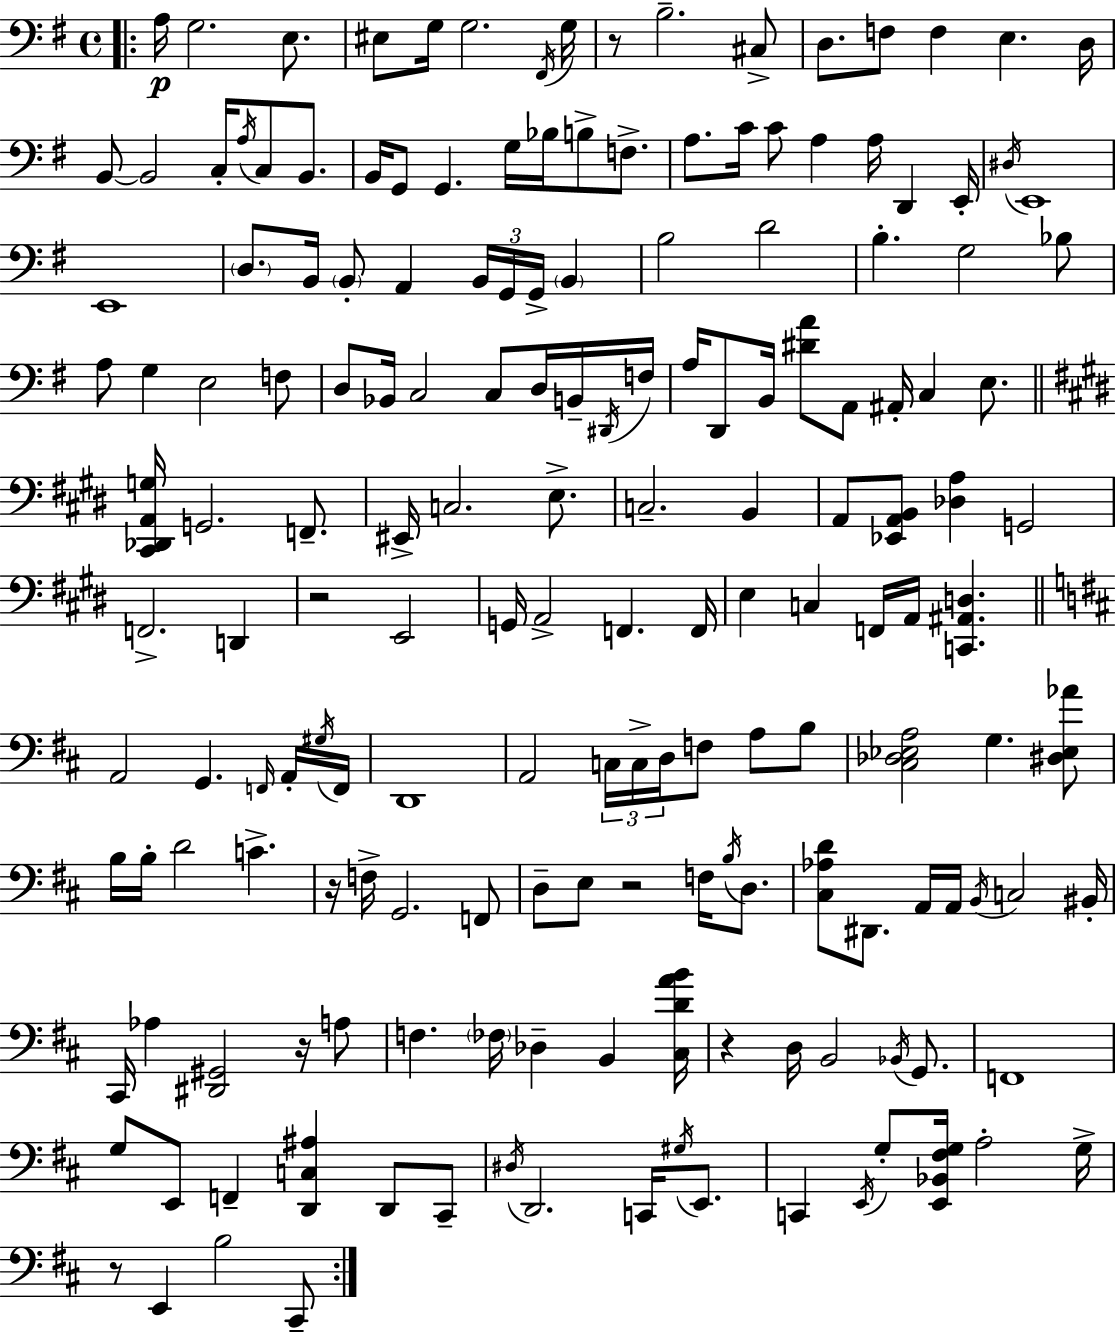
{
  \clef bass
  \time 4/4
  \defaultTimeSignature
  \key g \major
  \repeat volta 2 { \bar ".|:" a16\p g2. e8. | eis8 g16 g2. \acciaccatura { fis,16 } g16 | r8 b2.-- cis8-> | d8. f8 f4 e4. d16 | \break b,8~ b,2 c16-. \acciaccatura { a16 } c8 b,8. | b,16 g,8 g,4. g16 bes16 b8-> f8.-> | a8. c'16 c'8 a4 a16 d,4 e,16-. | \acciaccatura { dis16 } e,1 | \break e,1 | \parenthesize d8. b,16 \parenthesize b,8-. a,4 \tuplet 3/2 { b,16 g,16 g,16-> } \parenthesize b,4 | b2 d'2 | b4.-. g2 bes8 | \break a8 g4 e2 f8 | d8 bes,16 c2 c8 d16 b,16-- \acciaccatura { dis,16 } f16 | a16 d,8 b,16 <dis' a'>8 a,8 ais,16-. c4 e8. | \bar "||" \break \key e \major <cis, des, a, g>16 g,2. f,8.-- | eis,16-> c2. e8.-> | c2.-- b,4 | a,8 <ees, a, b,>8 <des a>4 g,2 | \break f,2.-> d,4 | r2 e,2 | g,16 a,2-> f,4. f,16 | e4 c4 f,16 a,16 <c, ais, d>4. | \break \bar "||" \break \key d \major a,2 g,4. \grace { f,16 } a,16-. \acciaccatura { gis16 } f,16 | d,1 | a,2 \tuplet 3/2 { c16 c16-> d16 } f8 a8 b8 | <cis des ees a>2 g4. <dis ees aes'>8 | \break b16 b16-. d'2 c'4.-> | r16 f16-> g,2. f,8 | d8-- e8 r2 f16 \acciaccatura { b16 } d8. | <cis aes d'>8 dis,8. a,16 a,16 \acciaccatura { b,16 } c2 bis,16-. | \break cis,16 aes4 <dis, gis,>2 r16 a8 | f4. \parenthesize fes16 des4-- b,4 <cis d' a' b'>16 | r4 d16 b,2 \acciaccatura { bes,16 } g,8. | f,1 | \break g8 e,8 f,4-- <d, c ais>4 d,8 cis,8-- | \acciaccatura { dis16 } d,2. c,16 \acciaccatura { gis16 } e,8. | c,4 \acciaccatura { e,16 } g8-. <e, bes, fis g>16 a2-. g16-> | r8 e,4 b2 cis,8-- | \break }
}